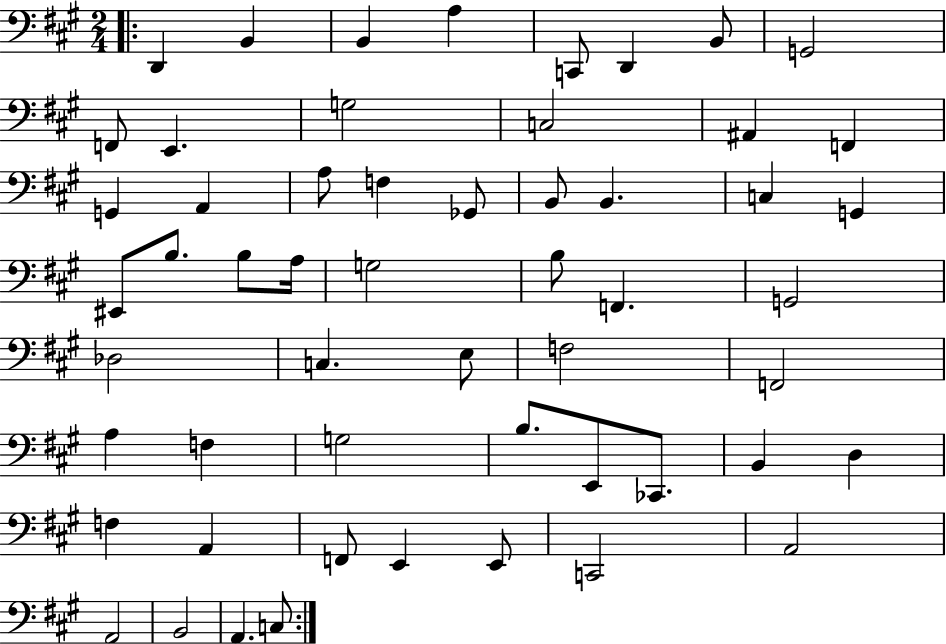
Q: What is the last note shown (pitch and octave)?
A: C3